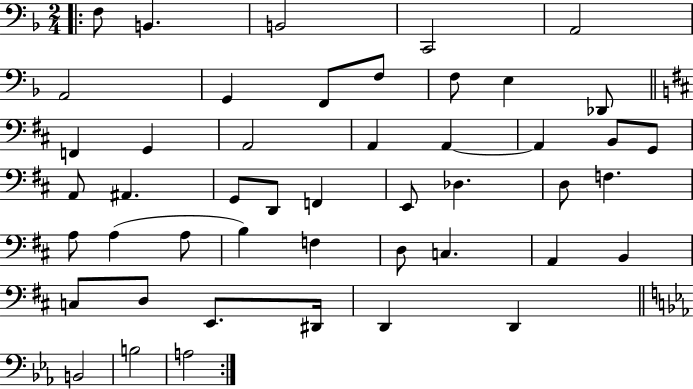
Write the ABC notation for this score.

X:1
T:
M:2/4
L:1/8
K:F clef=bass
|: F, =B,,3 | =B,,4 | C,,4 | A,,4 |
A,,4 | G,,2 F,, F, | F, E,2 _D,, ||
K:Bm clef=bass
=F,,2 G,,2 | A,,4 | A,,2 A,,2- | A,,2 B,, G,, |
A,, ^A,,3 | G,, D,, =F,,2 | E,, _D,3 | D, =F,3 |
A, (A,2 A, | B,2) =F,2 | D, =C,3 | A,,2 B,,2 |
=C, D, E,,3/2 ^D,,/2 | D,,2 D,,2 ||
K:Eb clef=bass
=B,,4 | =B,4 | =A,4 :|